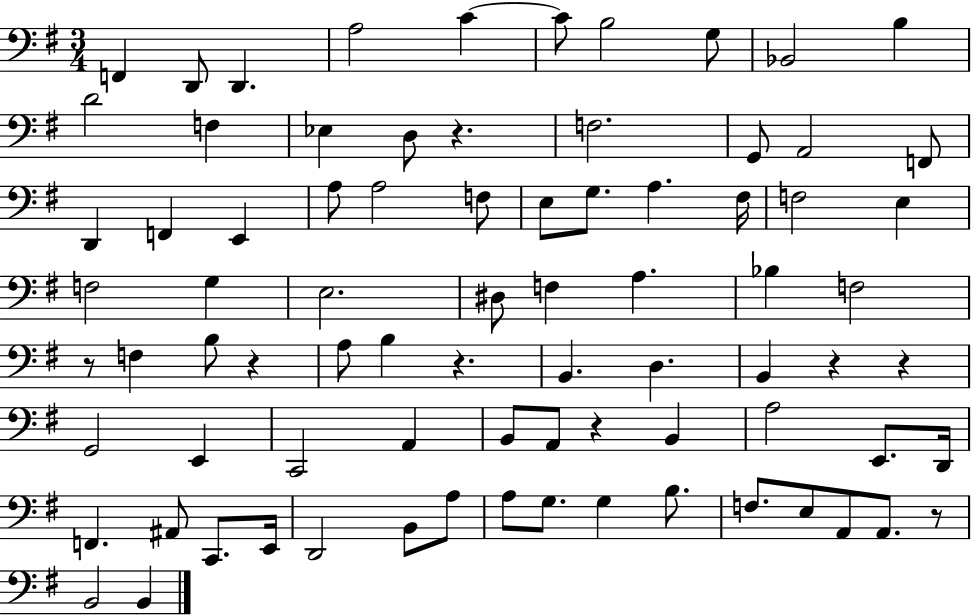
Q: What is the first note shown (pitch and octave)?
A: F2